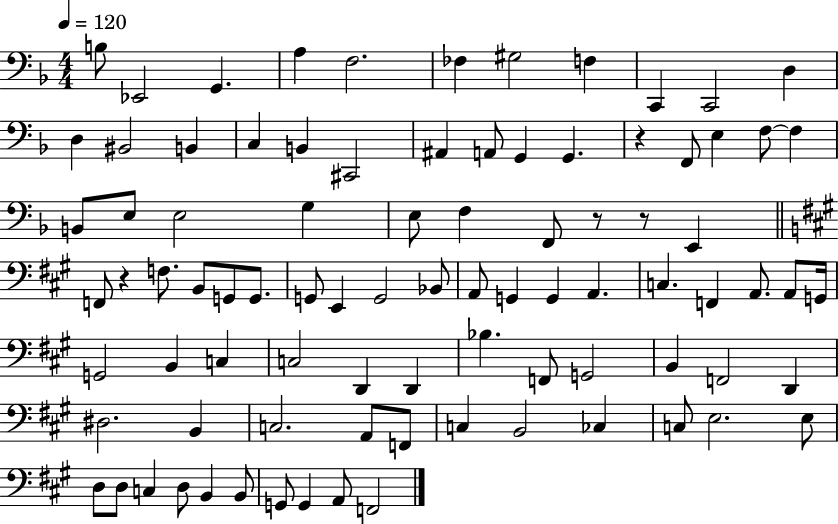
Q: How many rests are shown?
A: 4